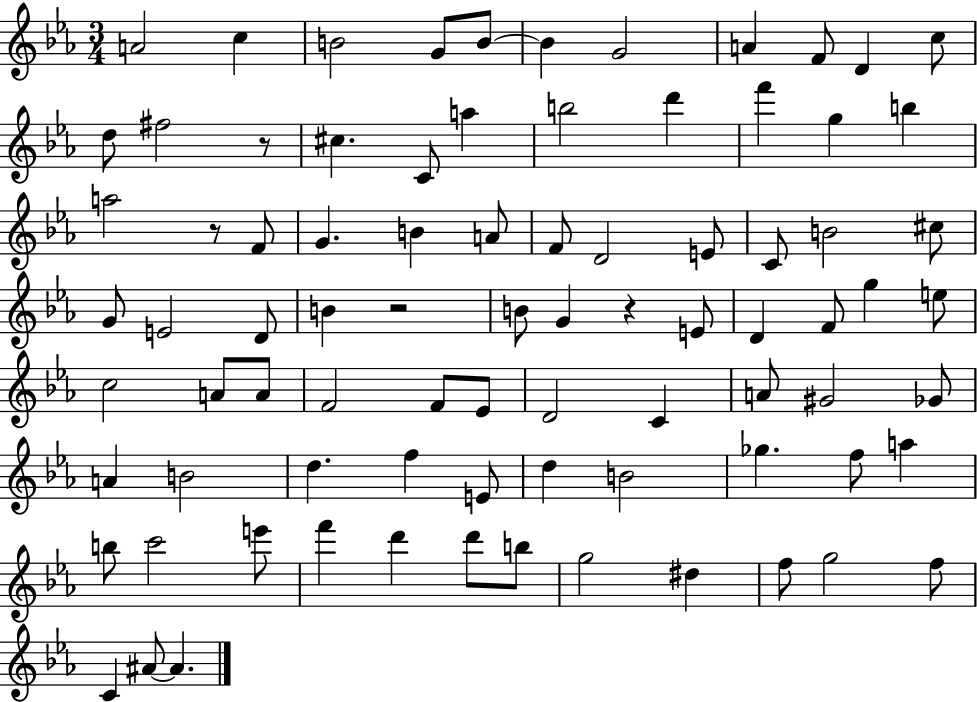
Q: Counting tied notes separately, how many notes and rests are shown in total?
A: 83